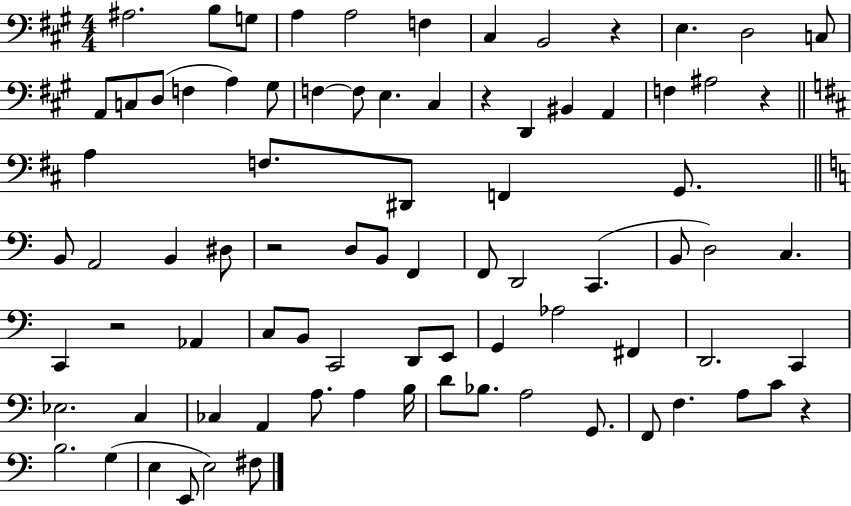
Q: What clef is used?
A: bass